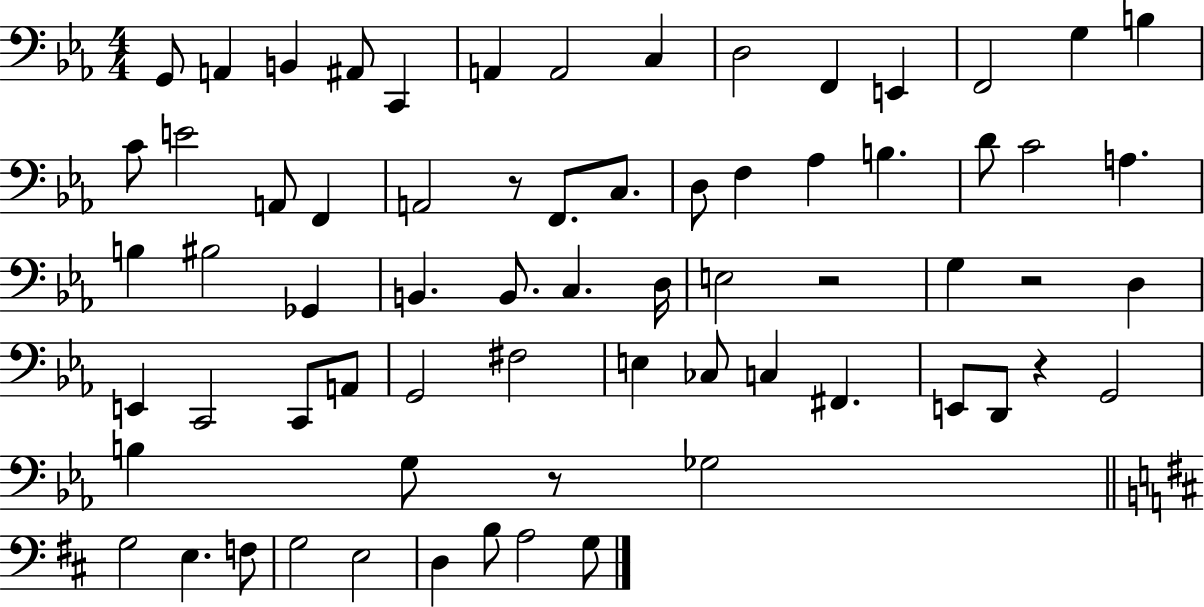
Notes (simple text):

G2/e A2/q B2/q A#2/e C2/q A2/q A2/h C3/q D3/h F2/q E2/q F2/h G3/q B3/q C4/e E4/h A2/e F2/q A2/h R/e F2/e. C3/e. D3/e F3/q Ab3/q B3/q. D4/e C4/h A3/q. B3/q B#3/h Gb2/q B2/q. B2/e. C3/q. D3/s E3/h R/h G3/q R/h D3/q E2/q C2/h C2/e A2/e G2/h F#3/h E3/q Cb3/e C3/q F#2/q. E2/e D2/e R/q G2/h B3/q G3/e R/e Gb3/h G3/h E3/q. F3/e G3/h E3/h D3/q B3/e A3/h G3/e